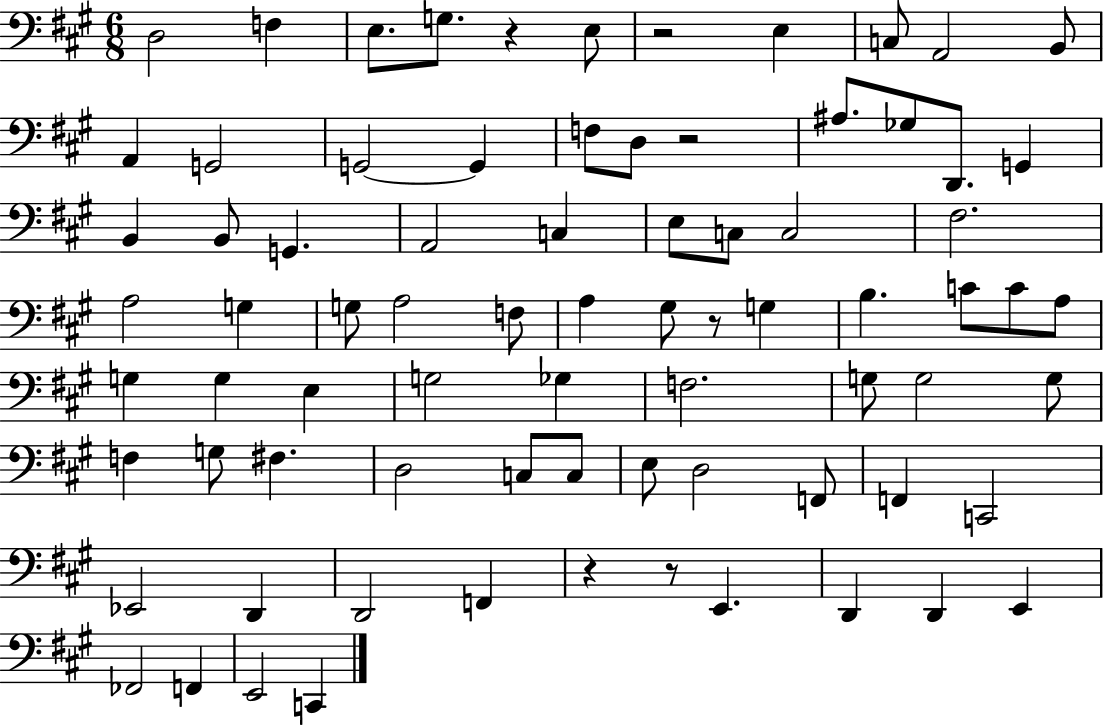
D3/h F3/q E3/e. G3/e. R/q E3/e R/h E3/q C3/e A2/h B2/e A2/q G2/h G2/h G2/q F3/e D3/e R/h A#3/e. Gb3/e D2/e. G2/q B2/q B2/e G2/q. A2/h C3/q E3/e C3/e C3/h F#3/h. A3/h G3/q G3/e A3/h F3/e A3/q G#3/e R/e G3/q B3/q. C4/e C4/e A3/e G3/q G3/q E3/q G3/h Gb3/q F3/h. G3/e G3/h G3/e F3/q G3/e F#3/q. D3/h C3/e C3/e E3/e D3/h F2/e F2/q C2/h Eb2/h D2/q D2/h F2/q R/q R/e E2/q. D2/q D2/q E2/q Fb2/h F2/q E2/h C2/q